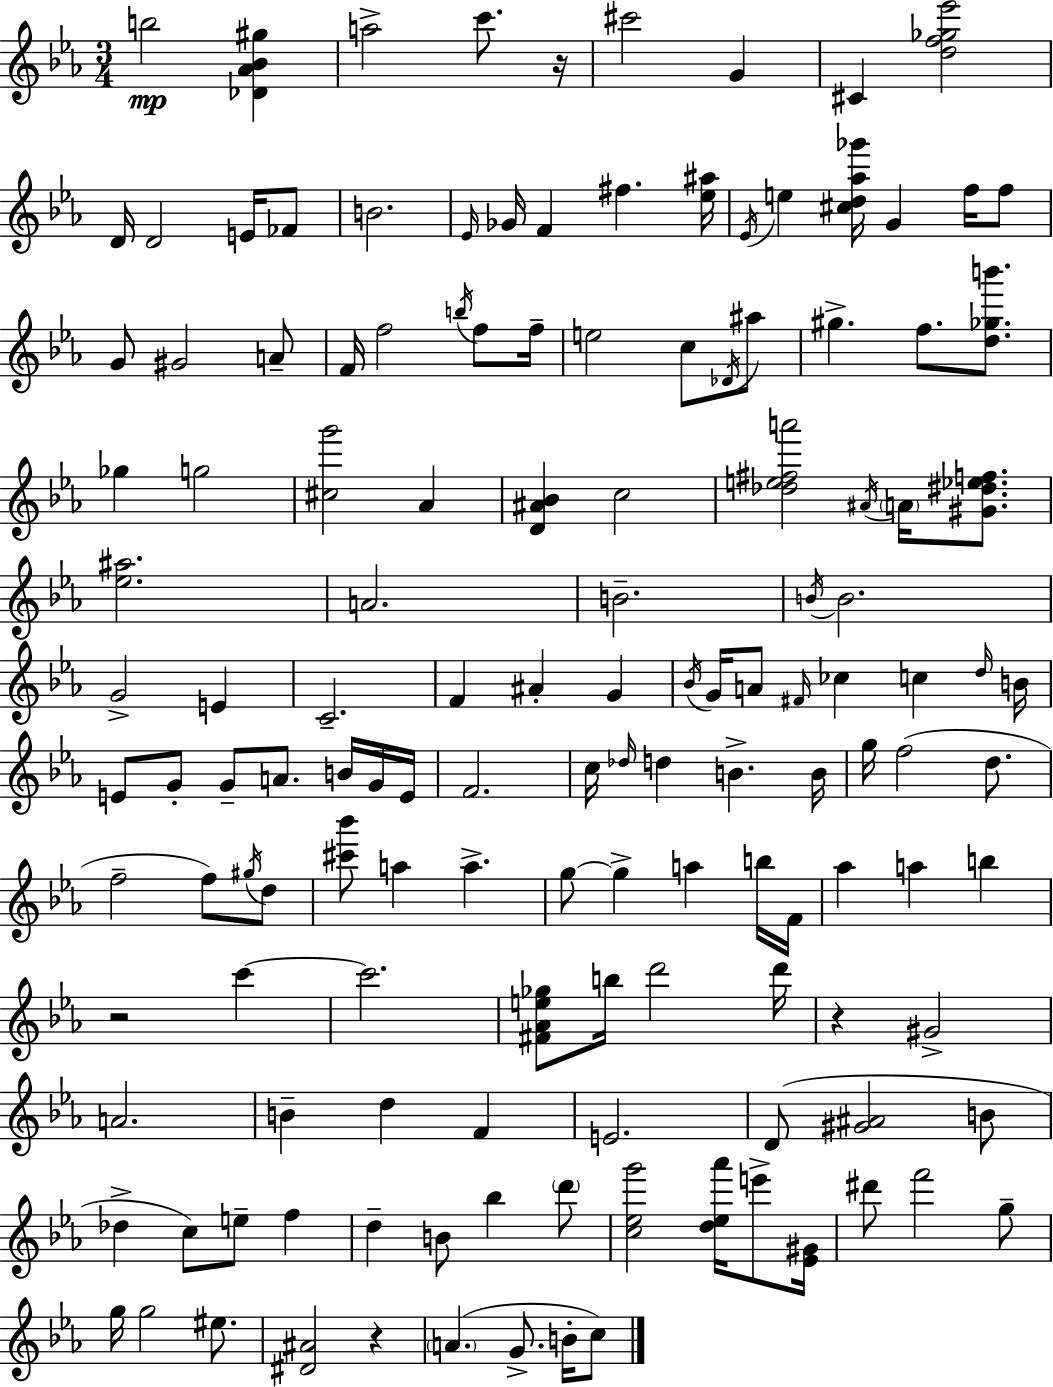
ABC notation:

X:1
T:
M:3/4
L:1/8
K:Cm
!mp!=b4 [_DA_B^g]2 | !accent!=a4 c'3/2 z/2 | ^c'4 G2 | ^C2 [df_ge']4 |
D/2 D4 =E/2 _F | =B6 | {E/2} _G/2 F2 ^f3 [e^a]/2 | {/E/2} =e2 [^cda_g']/2 =G2 f/2 f |
G ^G4 !tenuto!=A | F/2 f4 {/=b/2} f !tenuto!f/2 | =e4 c {/_D/2} ^a | !accent!^g3 f3/2 [d_g=b']3/2 |
_g2 =g4 | [^cg']4 A2 | [D^AB]2 c4 | [_d=e^f=a']4 {/^A/2} =A/2 [^G^d_e=f]3/2 |
[e^a]6 | =A6 | !tenuto!=B6 | {/=B/2} =B6 |
!accent!G4 =E2 | !tenuto!C6 | F2 .^A2 G2 | {/B/2} G/2 =A {^F/2} _c2 =c2 {d/2} =B/2 |
=E .G !tenuto!G =A3/2 =B/2 G/2 =E/2 | F6 | c/2 {_d/2} =d2 !accent!=B3 =B/2 | g/2 (f4 d3/2 |
!tenuto!f4 f) {/^g/2} d | [^c'b'] =a2 !accent!=a3 | g- !accent!g2 =a2 =b/2 F/2 | a2 =a2 =b2 |
z4 c'2- | c'6 | [^FA=e_g] =b/2 d'4 d'/2 | z2 !accent!^G4 |
=A6 | !tenuto!=B2 d2 F2 | =E6 | (D [^G^A]4 =B |
!accent!_d2 c) !tenuto!=e f2 | !tenuto!d2 =B _b2 d' | [ceg']4 [dea']/2 !accent!=e' [_E^G]/2 | ^d' f'4 !tenuto!g |
g/2 g4 ^e3/2 | [^D^A]4 z2 | (=A3 !accent!G3/2 .=B/2 c) |]